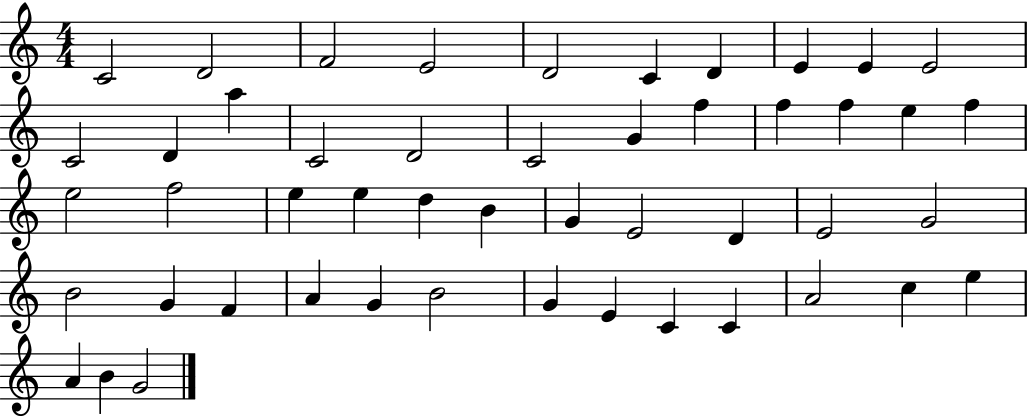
X:1
T:
M:4/4
L:1/8
K:C
C4 D4 | F4 E4 | D4 C2 D2 | E2 E2 E4 |
C4 D2 a2 | C4 D4 | C4 G2 f2 | f2 f2 e2 f2 |
e4 f4 | e2 e2 d2 B2 | G2 E4 D2 | E4 G4 |
B4 G2 F2 | A2 G2 B4 | G2 E2 C2 C2 | A4 c2 e2 |
A2 B2 G4 |]